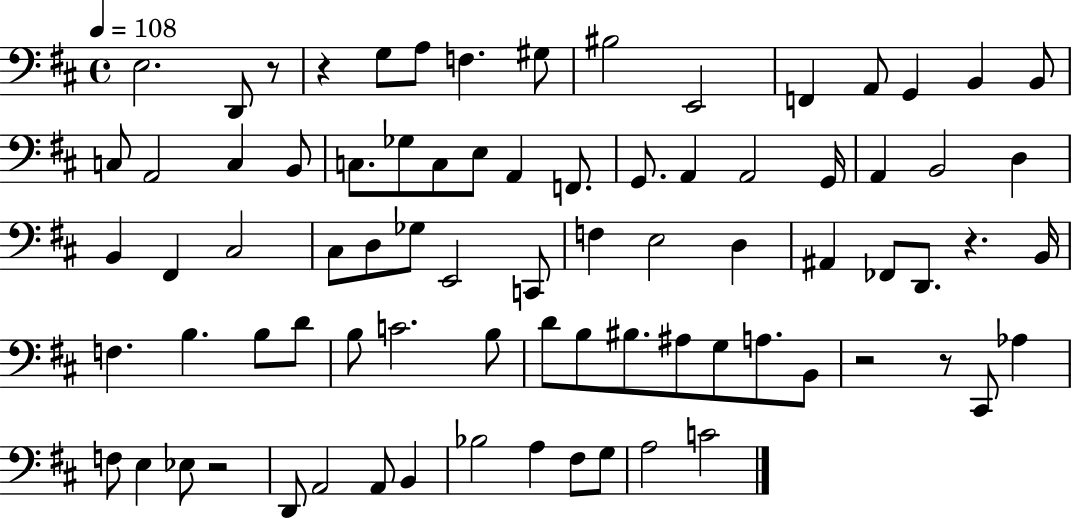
{
  \clef bass
  \time 4/4
  \defaultTimeSignature
  \key d \major
  \tempo 4 = 108
  e2. d,8 r8 | r4 g8 a8 f4. gis8 | bis2 e,2 | f,4 a,8 g,4 b,4 b,8 | \break c8 a,2 c4 b,8 | c8. ges8 c8 e8 a,4 f,8. | g,8. a,4 a,2 g,16 | a,4 b,2 d4 | \break b,4 fis,4 cis2 | cis8 d8 ges8 e,2 c,8 | f4 e2 d4 | ais,4 fes,8 d,8. r4. b,16 | \break f4. b4. b8 d'8 | b8 c'2. b8 | d'8 b8 bis8. ais8 g8 a8. b,8 | r2 r8 cis,8 aes4 | \break f8 e4 ees8 r2 | d,8 a,2 a,8 b,4 | bes2 a4 fis8 g8 | a2 c'2 | \break \bar "|."
}